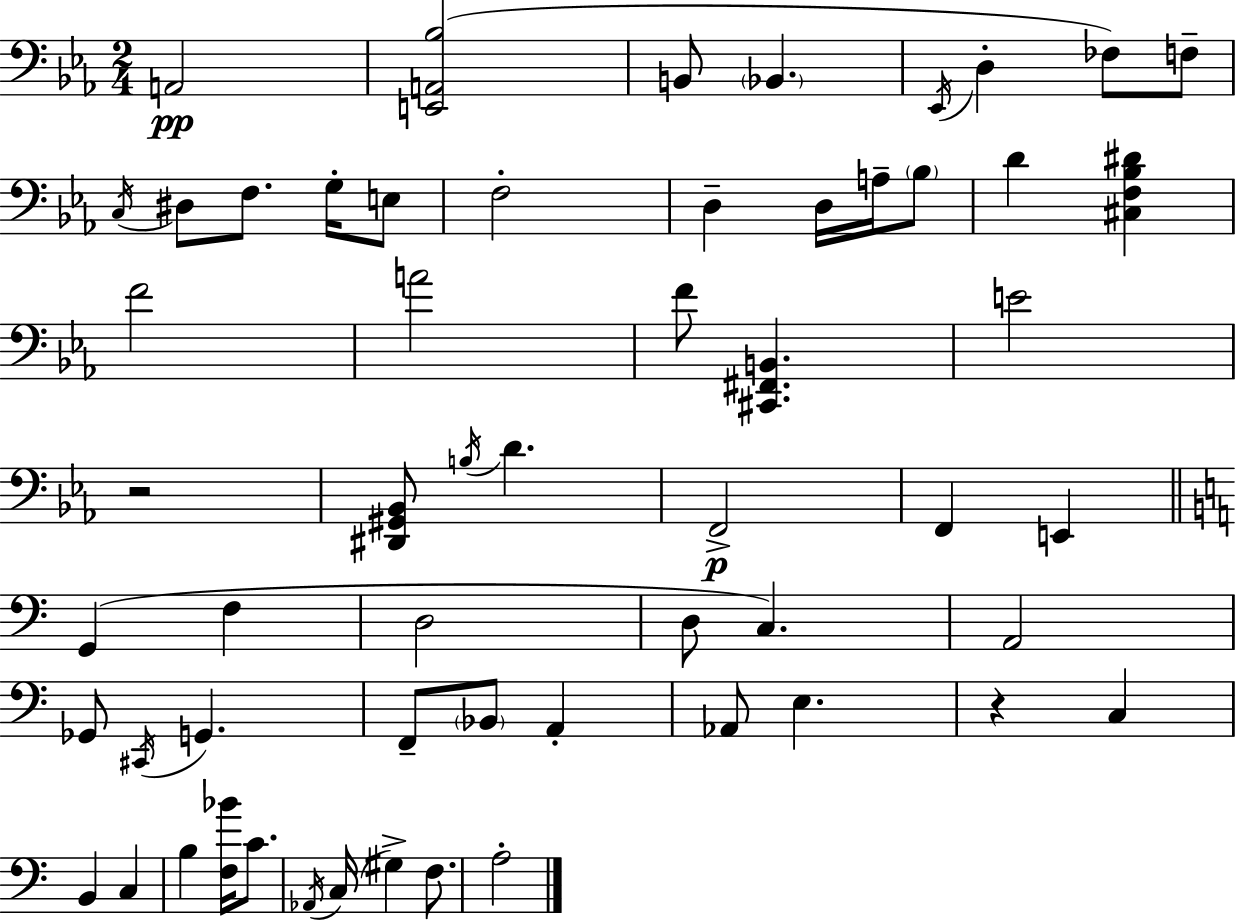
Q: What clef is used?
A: bass